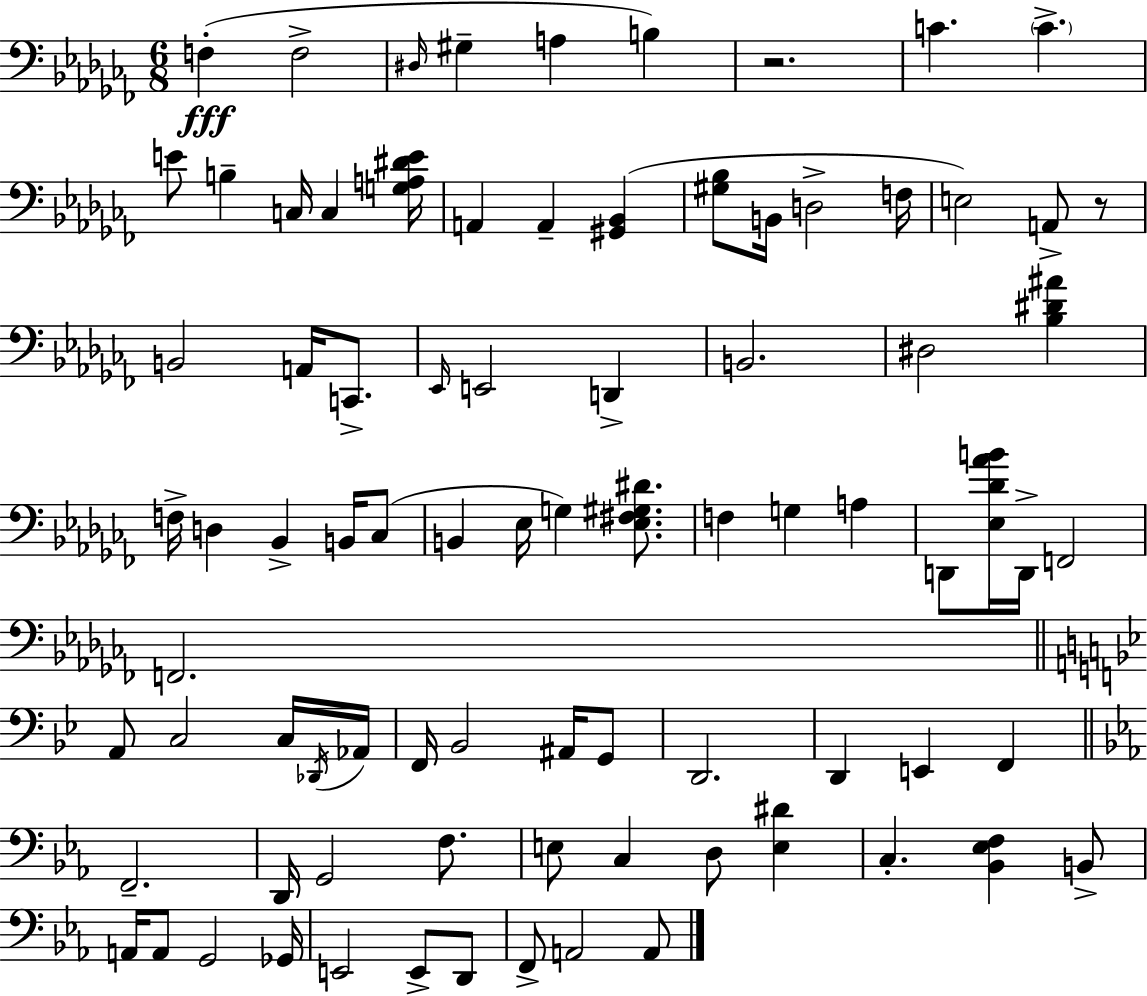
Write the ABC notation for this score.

X:1
T:
M:6/8
L:1/8
K:Abm clef=bass
(!fff!.=F,2 !accent!=F,4 | {^D,/2} !tenuto!^G,2 =A,2 =B,2) | z6 | =C3 !accent!=C3 |
=E !tenuto!=B,2 =C,/2 =C,2 [=G,=A,^D=E]/2 | =A,,2 !tenuto!=A,,2 ([^G,,B,,]2 | [^G,B,] =B,,/2 !accent!=D,4 =F,/2 | =E,4) !accent!=A,, z |
=B,,4 =A,,/2 !accent!=C,,3/2 | {E,,/2} =E,,4 !accent!=D,,2 | =B,,6 | ^D,4 [B,^D^A]2 |
!accent!=F,/2 =D,2 !accent!B,,2 =B,,/2 (C, | =B,,2 E,/2 =G,2) [E,^F,^G,^D]3/2 | =F,2 =G,2 =A,2 | =D,, [E,_DA=B]/2 !accent!=D,,/2 =F,,4 |
=F,,6 ||
K:Bb clef=bass
A,, C,4 C,/2 {/_D,,/2} _A,,/2 | F,,/2 B,,4 ^A,,/2 G,, | D,,6 | D,,2 =E,,2 F,,2 ||
K:Eb clef=bass
!tenuto!F,,6 | D,,/2 G,,4 F,3/2 | =E, C,2 D, [=E,^D]2 | .C,3 [B,,E,F,]2 !accent!=B,, |
=A,,/2 =A,, G,,4 _G,,/2 | =E,,4 !accent!=E,, D,, | !accent!F,, =A,,4 =A,, |]